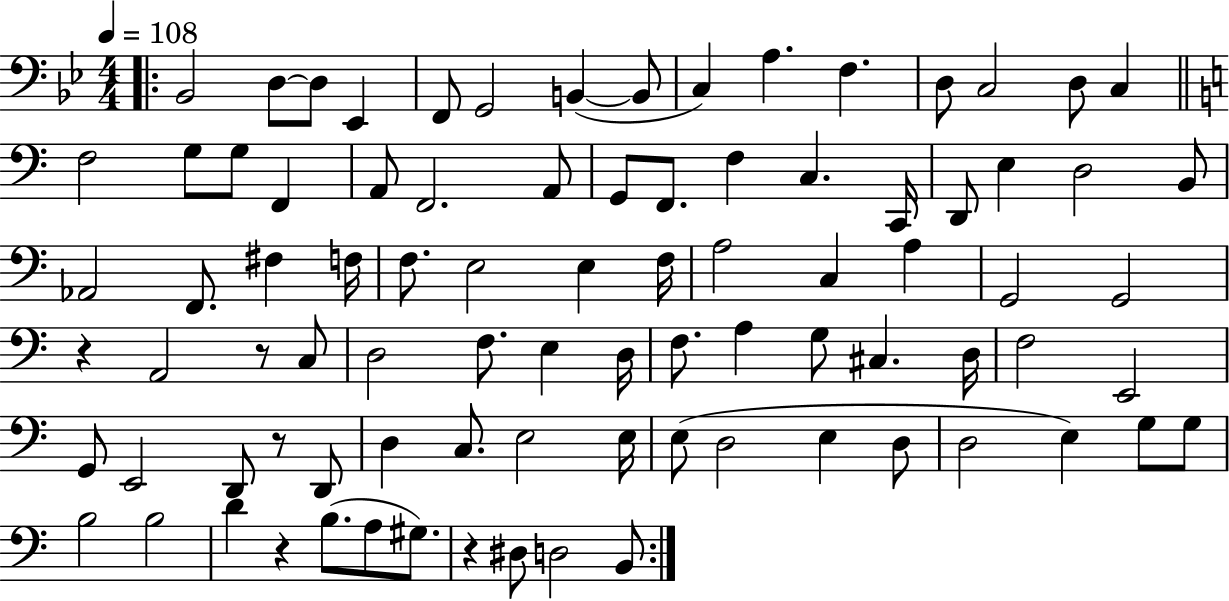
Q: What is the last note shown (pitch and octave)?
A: B2